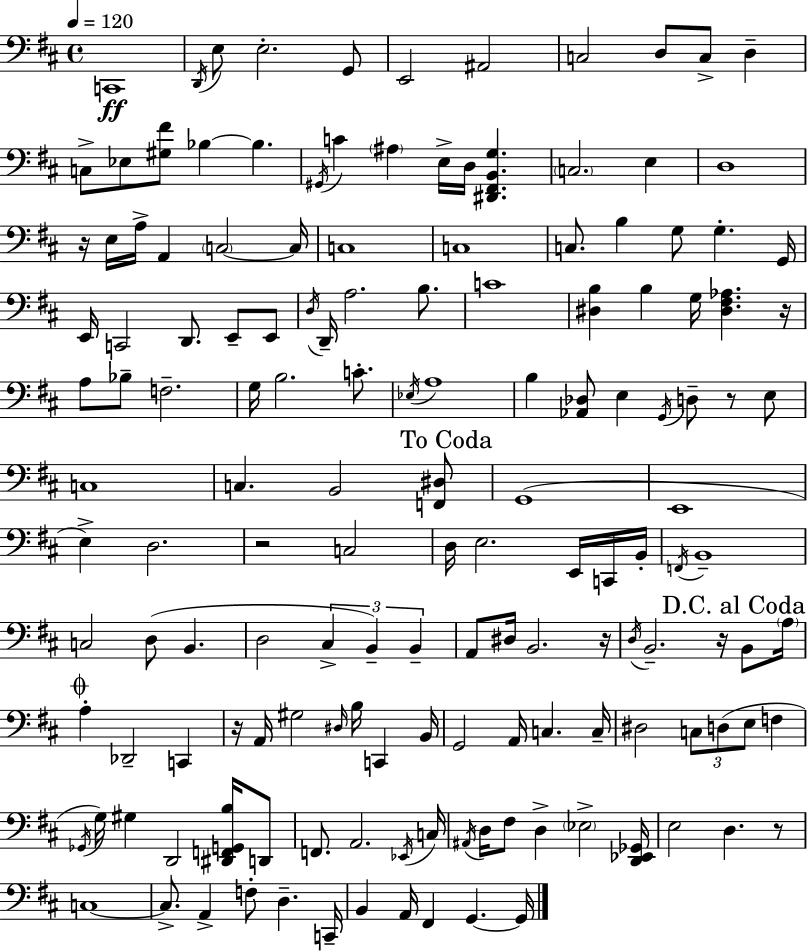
X:1
T:
M:C
L:1/8
Q:1/4=120
K:D clef=bass
!ff!=C,,8 | {/D,,/2} E, .E,6 G,, | E,,4 ^A,,4 | =C,4 D, !accent!=C, !tenuto!D,2 |
!accent!=C, _E, [^G,F] _B,2- _B,3 | {/^G,,/2} =C2 ^A,2 !accent!E,/2 D,/2 [^D,,F,,B,,=G,]3 | =C,6 E,2 | D,8 |
z/2 E,/2 !accent!A,/2 A,,2 =C,4- =C,/2 | =C,8 | =C,8 | =C,3/2 B,2 G, .G,3 G,,/2 |
E,,/2 =C,,4 D,,3/2 !tenuto!E,, E,, | {/D,/2} !tenuto!D,,/2 A,6 B,3/2 | =C8 | [^D,B,]2 B,2 G,/2 [^D,F,_A,]3 z/2 |
A, !tenuto!_B, !tenuto!=F,6 | G,/2 B,6 .=C3/2 | {/_E,/2} A,8 | B,2 [_A,,_D,] E,2 {/G,,/2} !tenuto!=D, z E, |
=C,8 | =C,3 B,,4 [=F,,^D,] "^To Coda"| (G,,8 | E,,8 |
!accent!E,2) D,6 | z4 =C,4 | D,/2 E,6 E,,/2 =C,,/2 .B,,/2 | {/=F,,/2} !tenuto!B,,8 |
=C,4 (D, B,,3 | D,4 (3!accent!C,2 !tenuto!B,,2) !tenuto!B,,2 | A,, ^D,/2 B,,6 z/2 | {/D,/2} !tenuto!B,,6 z/2 B,, A,/2 "^D.C. al Coda"|
!coda!.A,2 !tenuto!_D,,4 =C,,2 | z/2 A,,/2 ^G,4 {^D,/2} B,/2 =C,,2 B,,/2 | G,,4 A,,/2 =C,3 !tenuto!=C,/2 | ^D,4 (3=C, (=D, E, =F,2 |
{/_G,,/2} =G,/2) ^G,2 D,,4 [^D,,=F,,=G,,B,]/2 =D,, | =F,,3/2 A,,6 {/_E,,/2} =C,/2 | {/^A,,/2} D,/2 F, !accent!D,2 !accent!_E,4 [D,,_E,,_G,,]/2 | E,4 D,3 z |
=C,8- | !accent!=C,3/2 !accent!A,,2 .=F, !tenuto!D,3 !tenuto!=C,,/2 | B,,2 A,,/2 F,,2 G,,3- G,,/2 |]